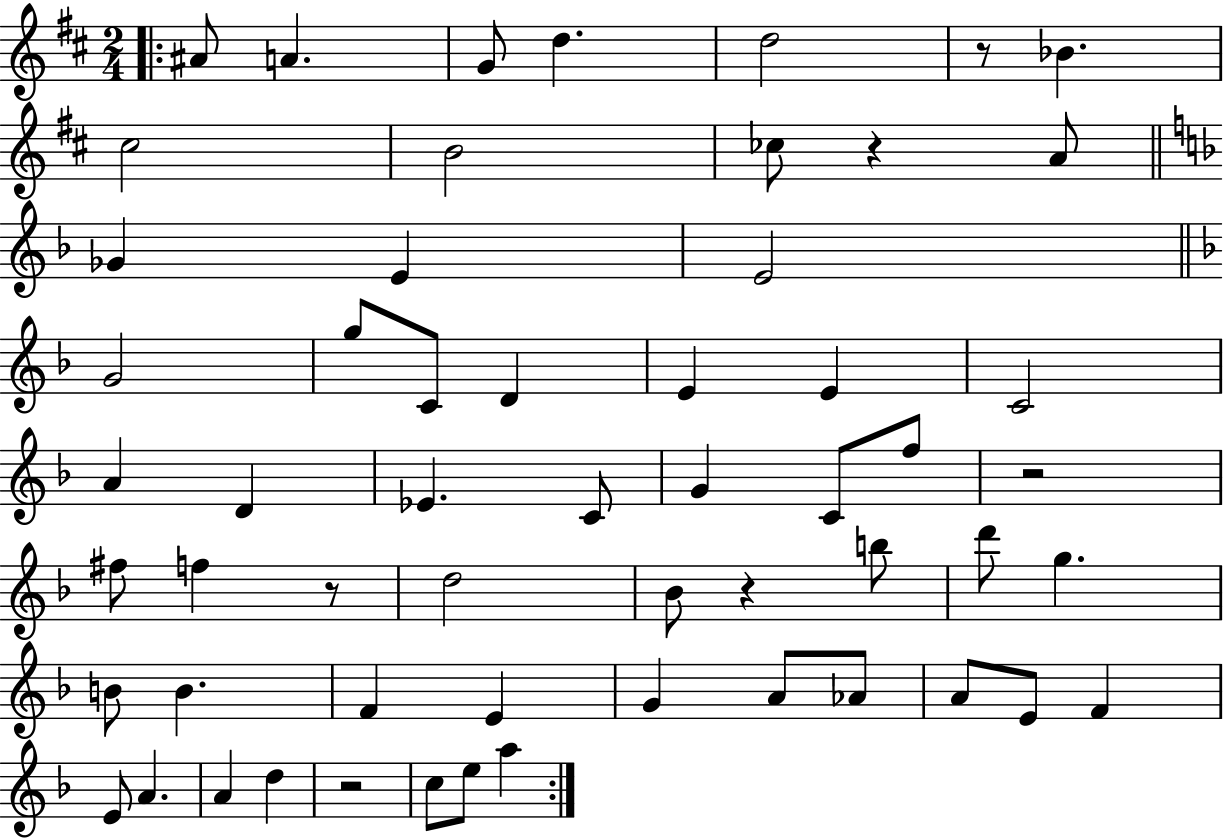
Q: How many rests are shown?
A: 6